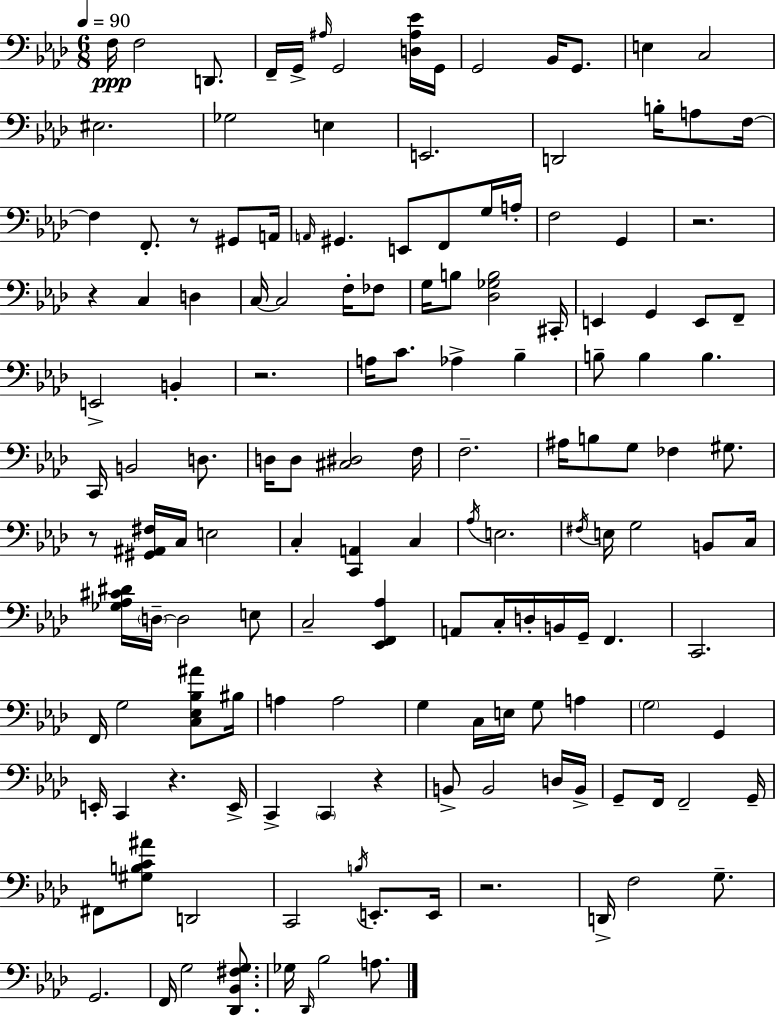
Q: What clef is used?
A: bass